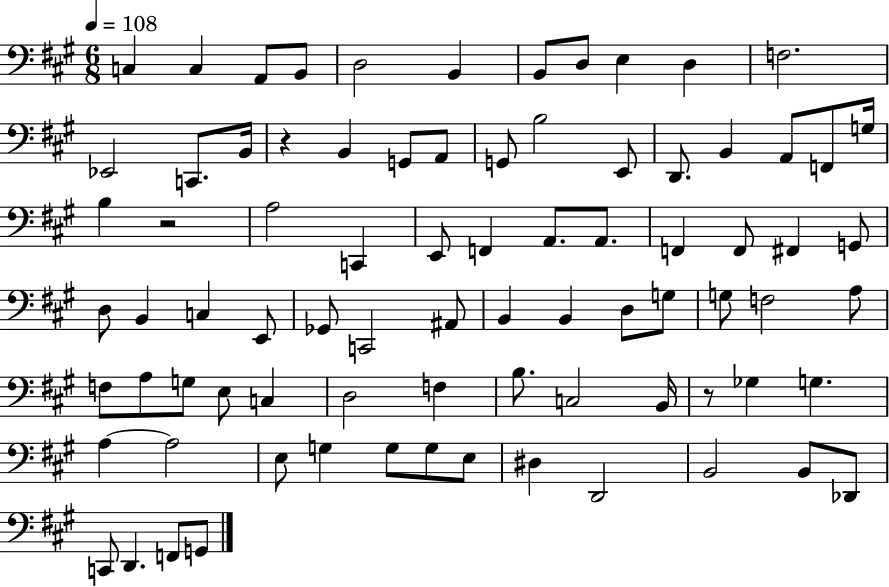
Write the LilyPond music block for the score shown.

{
  \clef bass
  \numericTimeSignature
  \time 6/8
  \key a \major
  \tempo 4 = 108
  c4 c4 a,8 b,8 | d2 b,4 | b,8 d8 e4 d4 | f2. | \break ees,2 c,8. b,16 | r4 b,4 g,8 a,8 | g,8 b2 e,8 | d,8. b,4 a,8 f,8 g16 | \break b4 r2 | a2 c,4 | e,8 f,4 a,8. a,8. | f,4 f,8 fis,4 g,8 | \break d8 b,4 c4 e,8 | ges,8 c,2 ais,8 | b,4 b,4 d8 g8 | g8 f2 a8 | \break f8 a8 g8 e8 c4 | d2 f4 | b8. c2 b,16 | r8 ges4 g4. | \break a4~ a2 | e8 g4 g8 g8 e8 | dis4 d,2 | b,2 b,8 des,8 | \break c,8 d,4. f,8 g,8 | \bar "|."
}